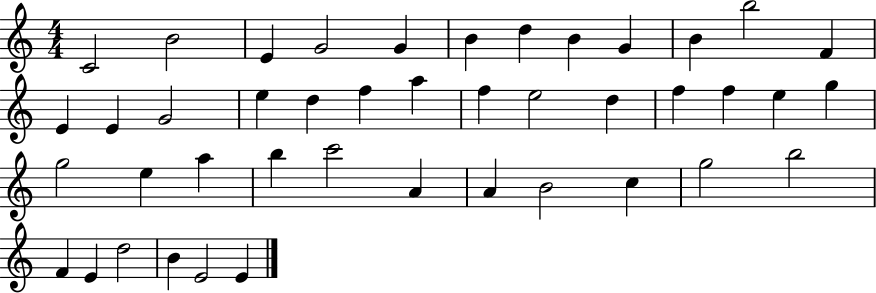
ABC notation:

X:1
T:
M:4/4
L:1/8
K:C
C4 B4 | E2 G4 G2 | B2 d2 B2 G2 | B2 b4 F2 |
E2 E2 G4 | e2 d2 f2 a2 | f2 e4 d2 | f2 f2 e2 g2 |
g4 e2 a2 | b2 c'4 A2 | A2 B4 c2 | g4 b4 |
F2 E2 d4 | B2 E4 E2 |]